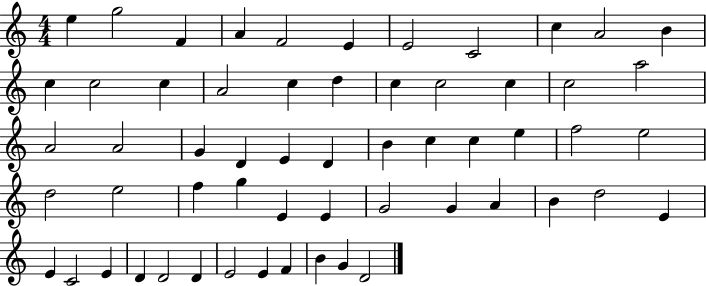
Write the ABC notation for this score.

X:1
T:
M:4/4
L:1/8
K:C
e2 g4 F2 | A2 F4 E2 | E4 C4 | c2 A4 B2 |
c2 c4 c2 | A4 c2 d2 | c2 c4 c2 | c4 a4 |
A4 A4 | G2 D2 E2 D2 | B2 c2 c2 e2 | f4 e4 |
d4 e4 | f2 g2 E2 E2 | G4 G2 A2 | B2 d4 E2 |
E2 C4 E2 | D2 D4 D2 | E4 E2 F2 | B2 G2 D4 |]